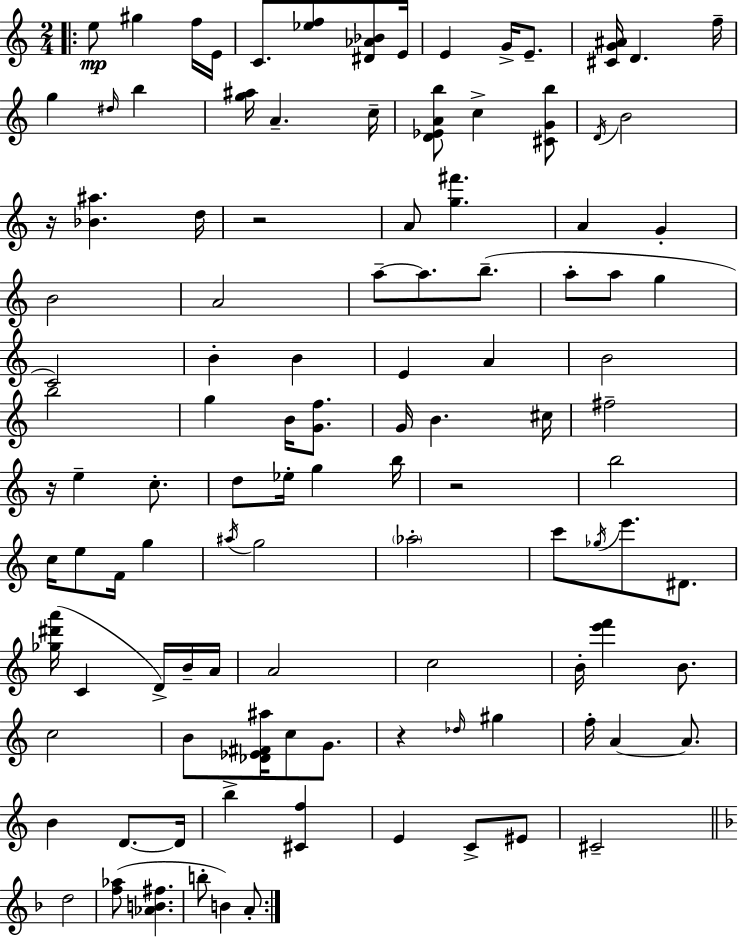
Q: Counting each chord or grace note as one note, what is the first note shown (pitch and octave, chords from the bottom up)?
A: E5